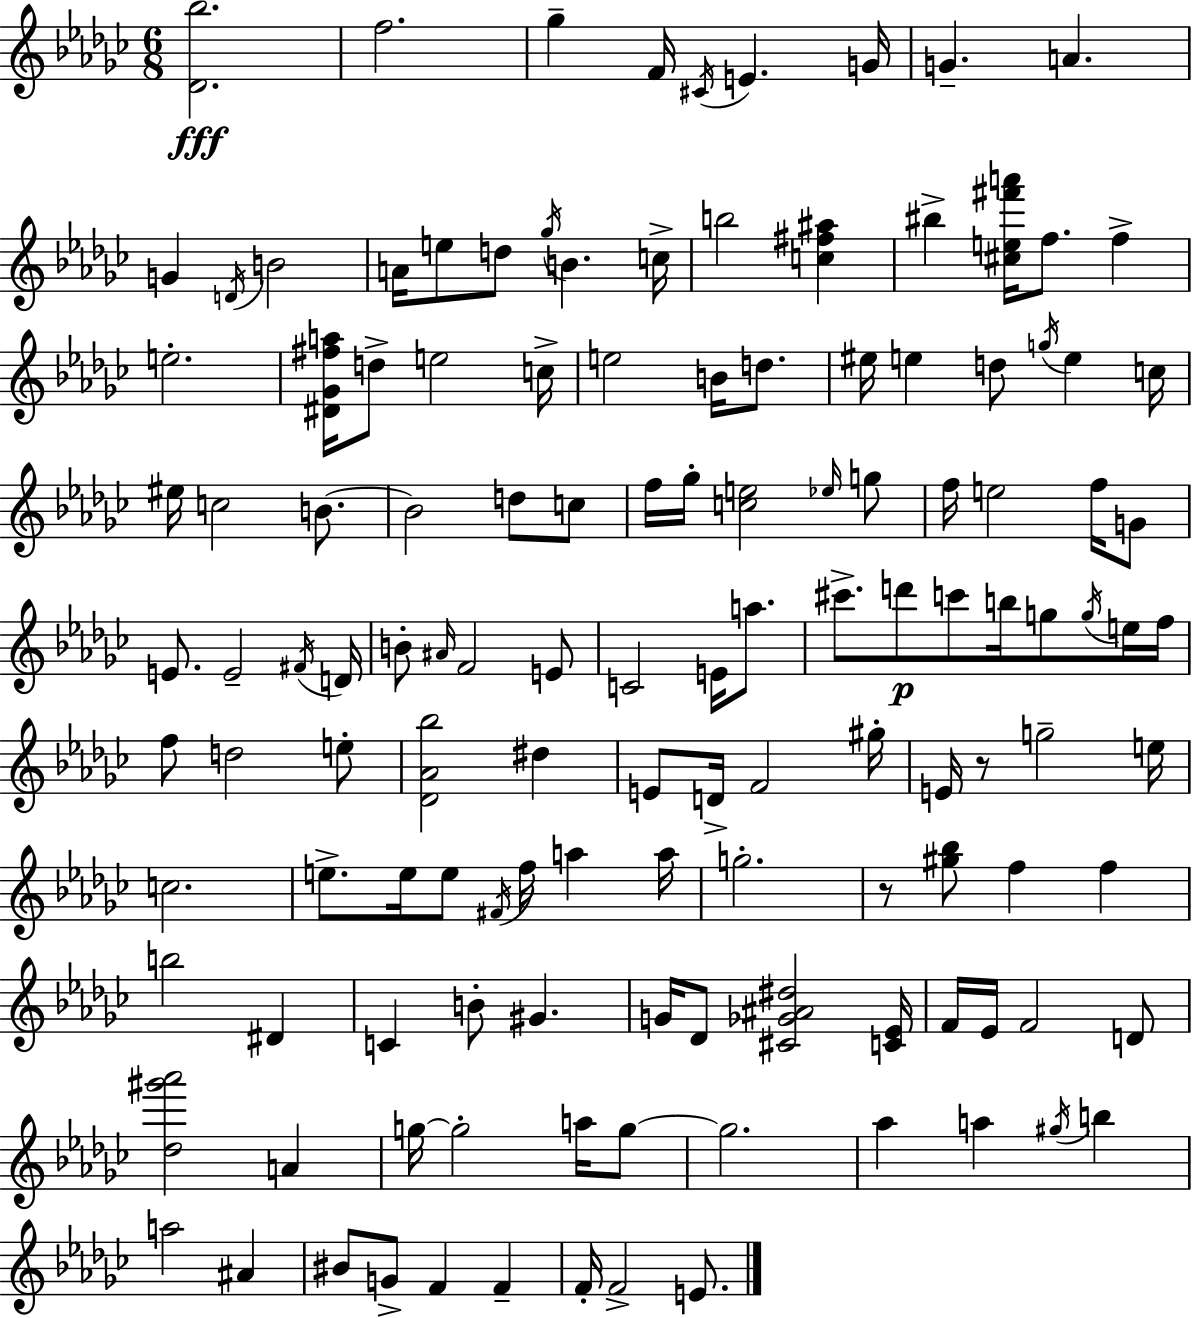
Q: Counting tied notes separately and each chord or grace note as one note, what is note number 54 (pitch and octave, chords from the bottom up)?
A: E4